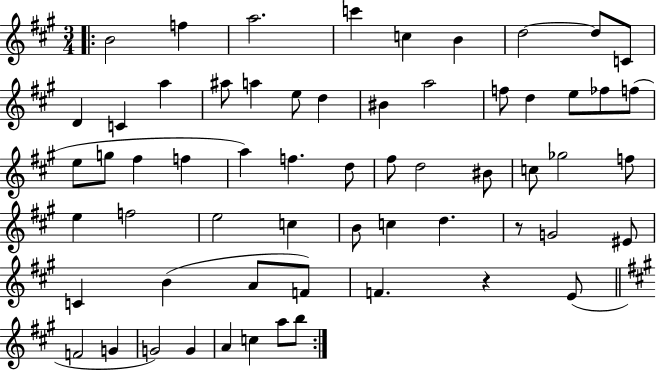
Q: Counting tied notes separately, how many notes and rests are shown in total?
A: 61